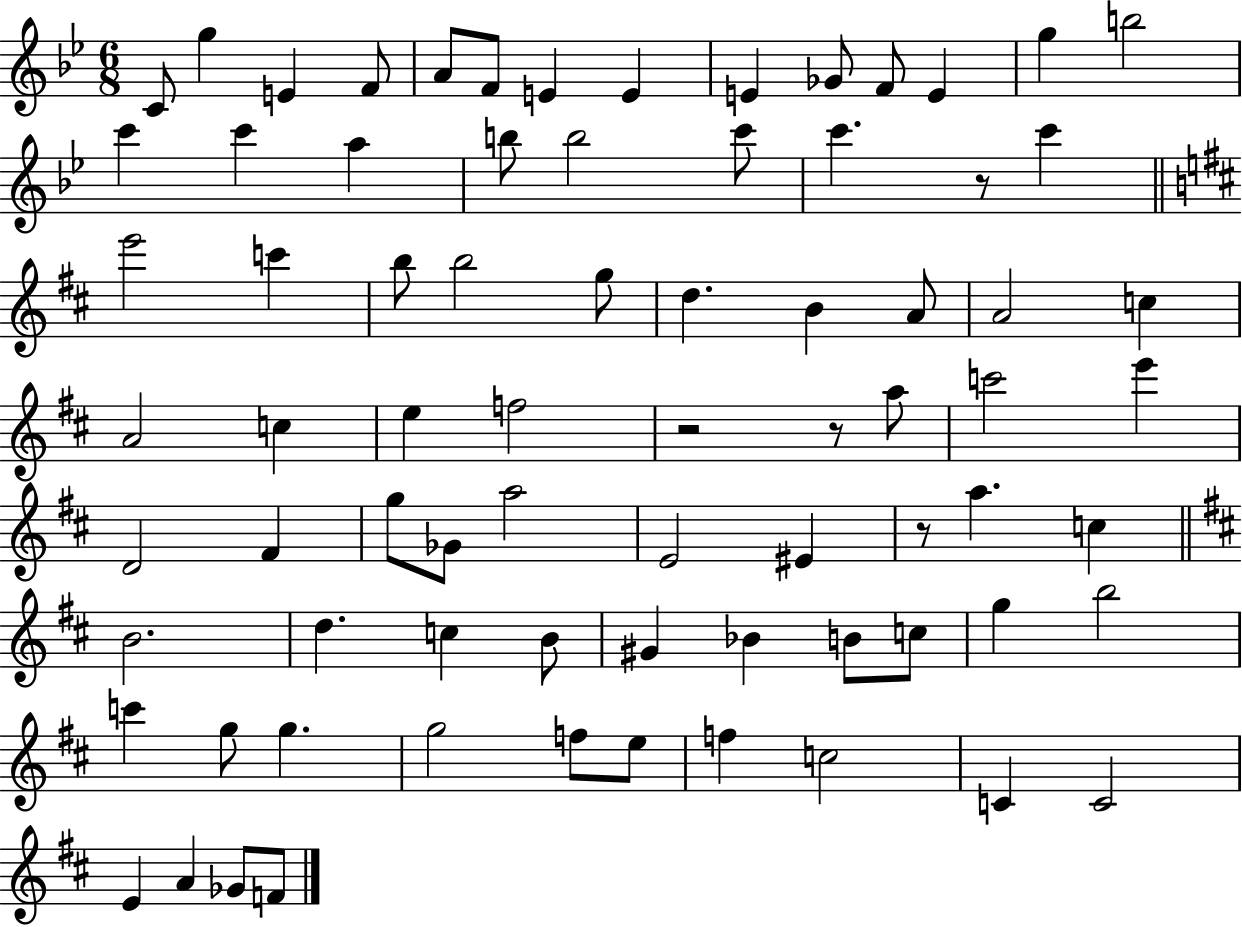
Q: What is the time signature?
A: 6/8